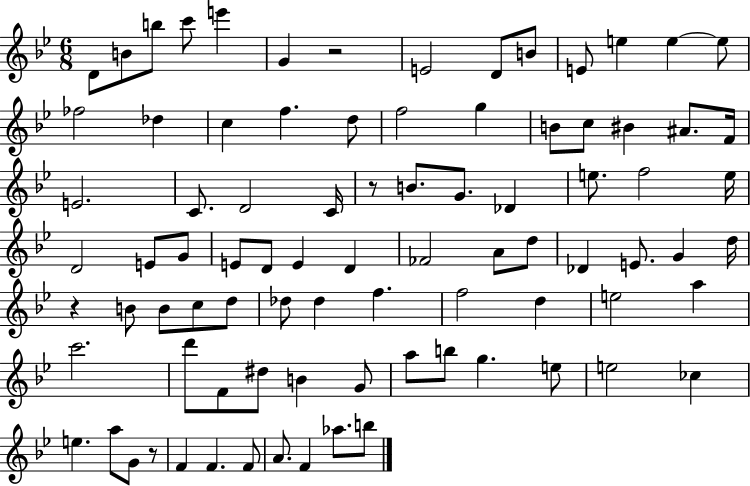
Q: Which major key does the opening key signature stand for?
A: Bb major